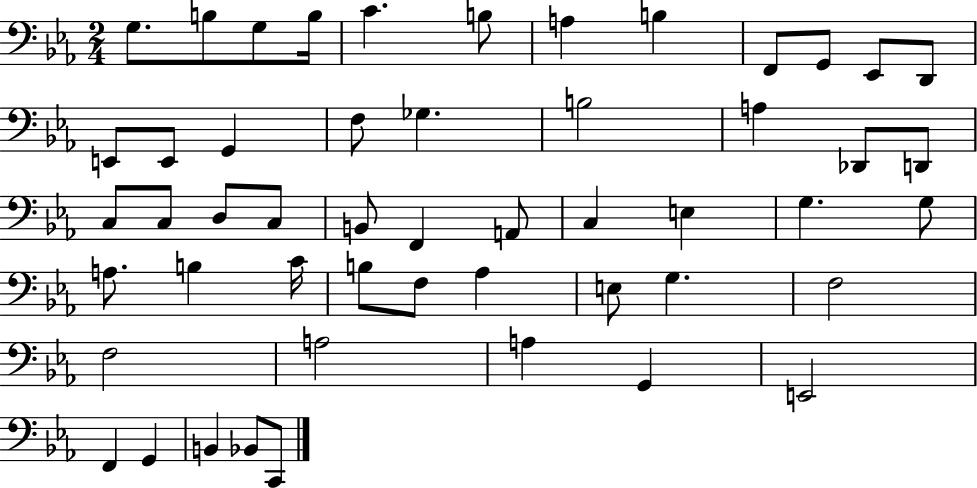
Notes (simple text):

G3/e. B3/e G3/e B3/s C4/q. B3/e A3/q B3/q F2/e G2/e Eb2/e D2/e E2/e E2/e G2/q F3/e Gb3/q. B3/h A3/q Db2/e D2/e C3/e C3/e D3/e C3/e B2/e F2/q A2/e C3/q E3/q G3/q. G3/e A3/e. B3/q C4/s B3/e F3/e Ab3/q E3/e G3/q. F3/h F3/h A3/h A3/q G2/q E2/h F2/q G2/q B2/q Bb2/e C2/e